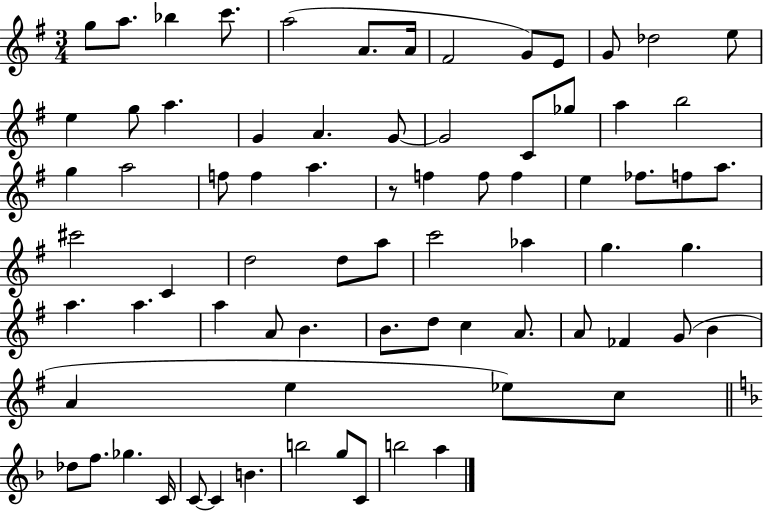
G5/e A5/e. Bb5/q C6/e. A5/h A4/e. A4/s F#4/h G4/e E4/e G4/e Db5/h E5/e E5/q G5/e A5/q. G4/q A4/q. G4/e G4/h C4/e Gb5/e A5/q B5/h G5/q A5/h F5/e F5/q A5/q. R/e F5/q F5/e F5/q E5/q Fb5/e. F5/e A5/e. C#6/h C4/q D5/h D5/e A5/e C6/h Ab5/q G5/q. G5/q. A5/q. A5/q. A5/q A4/e B4/q. B4/e. D5/e C5/q A4/e. A4/e Fb4/q G4/e B4/q A4/q E5/q Eb5/e C5/e Db5/e F5/e. Gb5/q. C4/s C4/e C4/q B4/q. B5/h G5/e C4/e B5/h A5/q